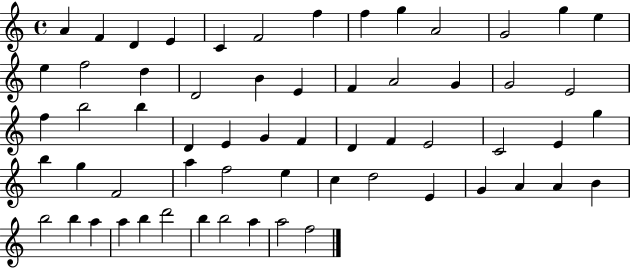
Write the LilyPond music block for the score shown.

{
  \clef treble
  \time 4/4
  \defaultTimeSignature
  \key c \major
  a'4 f'4 d'4 e'4 | c'4 f'2 f''4 | f''4 g''4 a'2 | g'2 g''4 e''4 | \break e''4 f''2 d''4 | d'2 b'4 e'4 | f'4 a'2 g'4 | g'2 e'2 | \break f''4 b''2 b''4 | d'4 e'4 g'4 f'4 | d'4 f'4 e'2 | c'2 e'4 g''4 | \break b''4 g''4 f'2 | a''4 f''2 e''4 | c''4 d''2 e'4 | g'4 a'4 a'4 b'4 | \break b''2 b''4 a''4 | a''4 b''4 d'''2 | b''4 b''2 a''4 | a''2 f''2 | \break \bar "|."
}